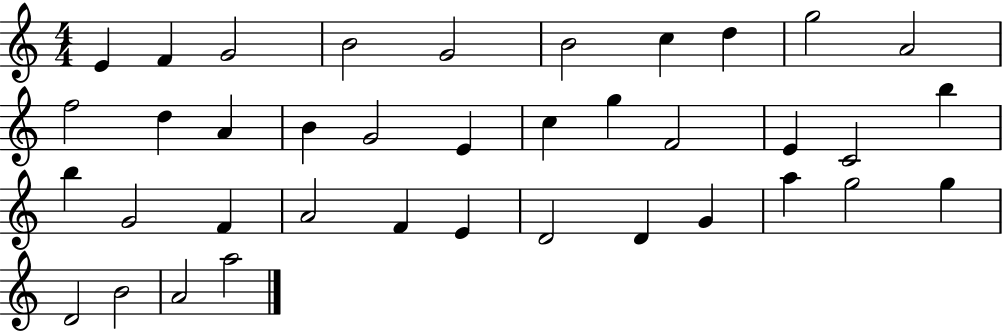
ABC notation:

X:1
T:
M:4/4
L:1/8
K:C
E2 F2 G4 | B4 G4 | B4 c2 d2 | g4 A4 |
f4 d2 A2 | B2 G4 E2 | c2 g2 F4 | E2 C4 b2 |
b2 G4 F2 | A4 F2 E2 | D4 D2 G2 | a2 g4 g2 |
D4 B4 | A4 a4 |]